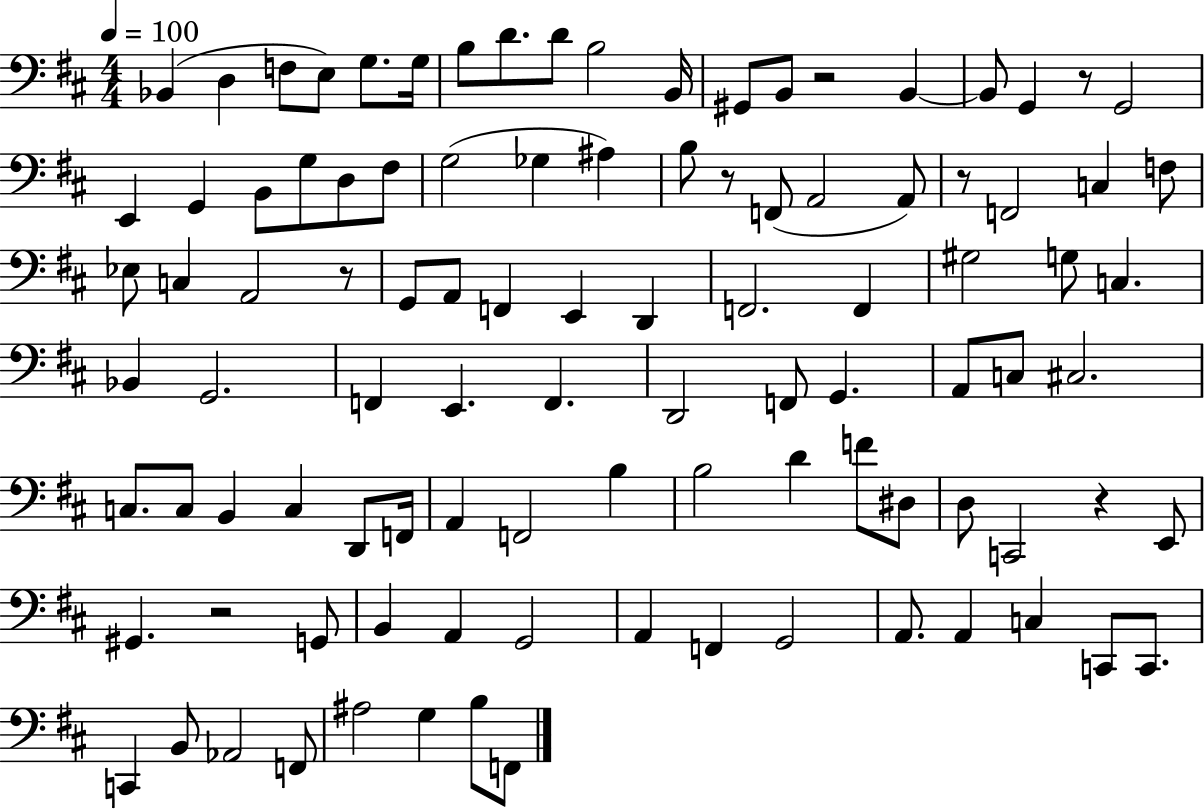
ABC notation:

X:1
T:
M:4/4
L:1/8
Q:1/4=100
K:D clef=bass
(_B,,2 D,2 =F, E,) G,3/2 G,/2 | B, D3/2 D B,4 B,,/2 | ^G,, B,, z4 B,,2- | B,, G,,2 z G,,4 |
E,,2 G,,2 B,, G, D, F, | (G,4 _G,2 ^A,2) | B, z (=F,, A,,4 A,,) | z =F,,4 =C,2 =F, |
_E, =C,2 A,,4 z | G,, A,, =F,,2 E,,2 D,,2 | =F,,6 =F,,2 | ^G,4 =G, =C,3 |
_B,,2 G,,6 | =F,,2 E,,3 =F,,3 | D,,4 =F,, G,,3 | A,, =C, ^C,6 |
=C,3/2 =C, B,,2 =C,2 D,, =F,,/2 | A,,2 =F,,4 B,2 | B,4 D2 =F ^D, | D, =C,,4 z2 E,, |
^G,,3 z4 =G,, | B,,2 A,,2 G,,4 | A,,2 =F,,2 G,,4 | A,,3/2 A,,2 =C,2 =C,, =C,,3/2 |
=C,,2 B,, _A,,4 =F,, | ^A,4 G,2 B, =F,, |]